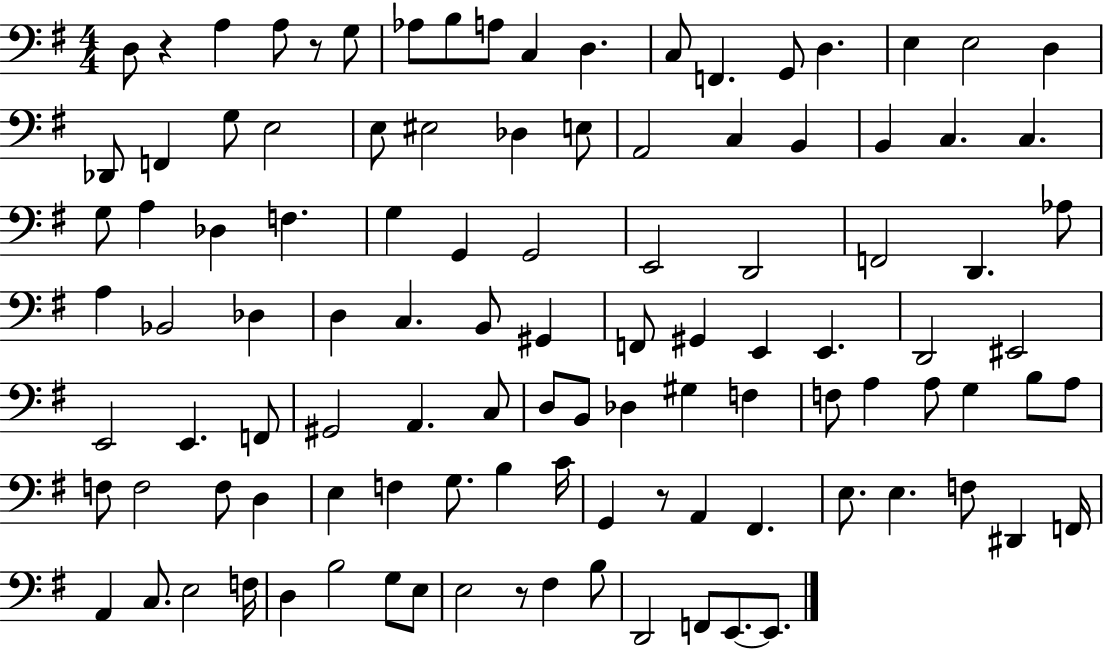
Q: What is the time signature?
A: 4/4